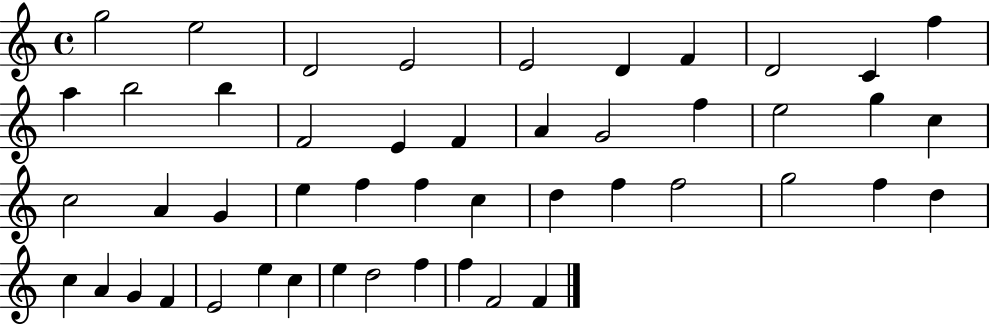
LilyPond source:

{
  \clef treble
  \time 4/4
  \defaultTimeSignature
  \key c \major
  g''2 e''2 | d'2 e'2 | e'2 d'4 f'4 | d'2 c'4 f''4 | \break a''4 b''2 b''4 | f'2 e'4 f'4 | a'4 g'2 f''4 | e''2 g''4 c''4 | \break c''2 a'4 g'4 | e''4 f''4 f''4 c''4 | d''4 f''4 f''2 | g''2 f''4 d''4 | \break c''4 a'4 g'4 f'4 | e'2 e''4 c''4 | e''4 d''2 f''4 | f''4 f'2 f'4 | \break \bar "|."
}